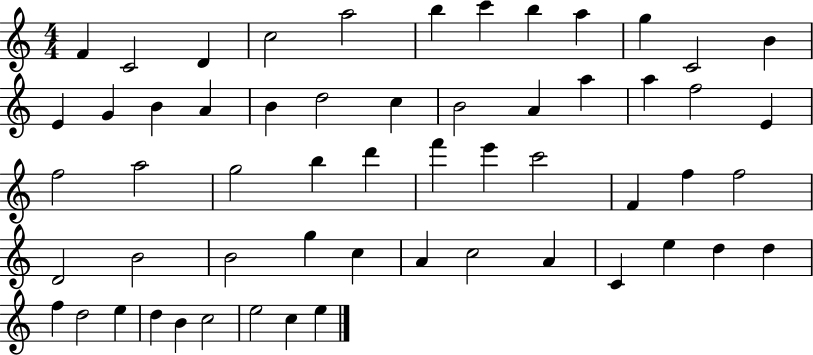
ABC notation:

X:1
T:
M:4/4
L:1/8
K:C
F2 C4 D2 | c4 a4 | b2 c'2 b2 a2 | g2 C4 B2 |
E2 G2 B2 A2 | B2 d4 c2 | B4 A2 a2 | a2 f4 E2 |
f4 a4 | g4 b2 d'2 | f'2 e'2 c'4 | F2 f2 f4 |
D4 B4 | B4 g2 c2 | A2 c4 A2 | C2 e2 d2 d2 |
f2 d4 e2 | d2 B2 c4 | e4 c2 e2 |]